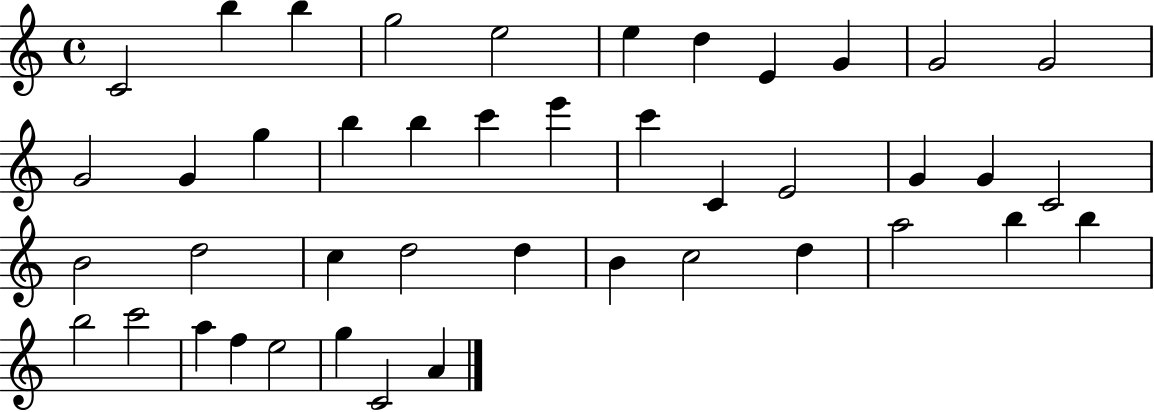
X:1
T:
M:C
L:1/8
K:C
C4 b2 b2 | g4 e4 | e2 d2 E2 G2 | G4 G4 |
G4 G2 g2 | b2 b2 c'2 e'2 | c'2 C2 E4 | G2 G2 C4 |
B4 d4 | c2 d4 d2 | B2 c4 d2 | a4 b2 b2 |
b4 c'4 | a2 f2 e4 | g2 C4 A2 |]